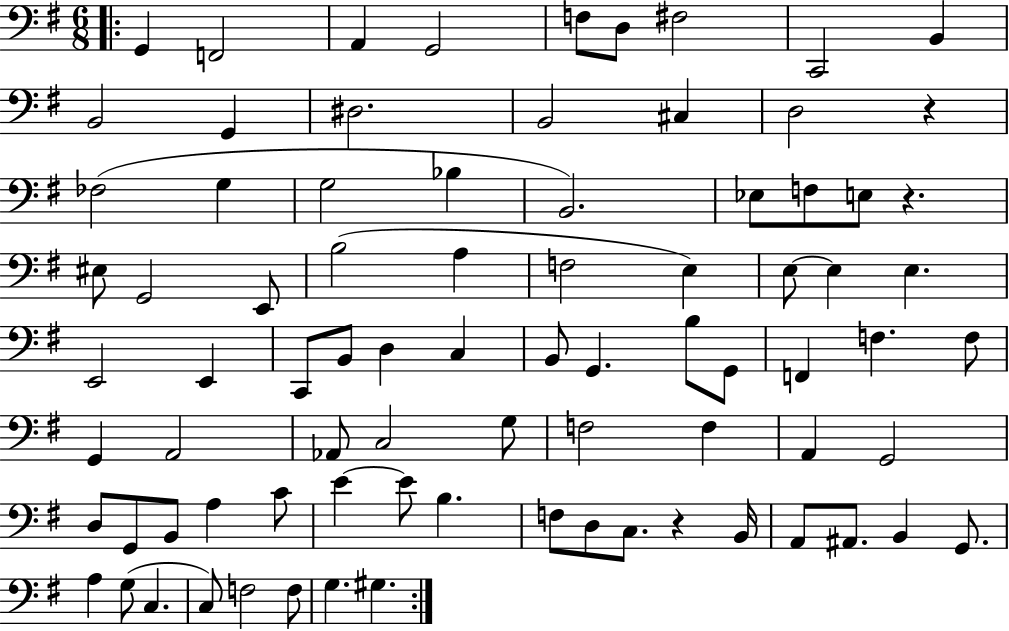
G2/q F2/h A2/q G2/h F3/e D3/e F#3/h C2/h B2/q B2/h G2/q D#3/h. B2/h C#3/q D3/h R/q Fb3/h G3/q G3/h Bb3/q B2/h. Eb3/e F3/e E3/e R/q. E#3/e G2/h E2/e B3/h A3/q F3/h E3/q E3/e E3/q E3/q. E2/h E2/q C2/e B2/e D3/q C3/q B2/e G2/q. B3/e G2/e F2/q F3/q. F3/e G2/q A2/h Ab2/e C3/h G3/e F3/h F3/q A2/q G2/h D3/e G2/e B2/e A3/q C4/e E4/q E4/e B3/q. F3/e D3/e C3/e. R/q B2/s A2/e A#2/e. B2/q G2/e. A3/q G3/e C3/q. C3/e F3/h F3/e G3/q. G#3/q.